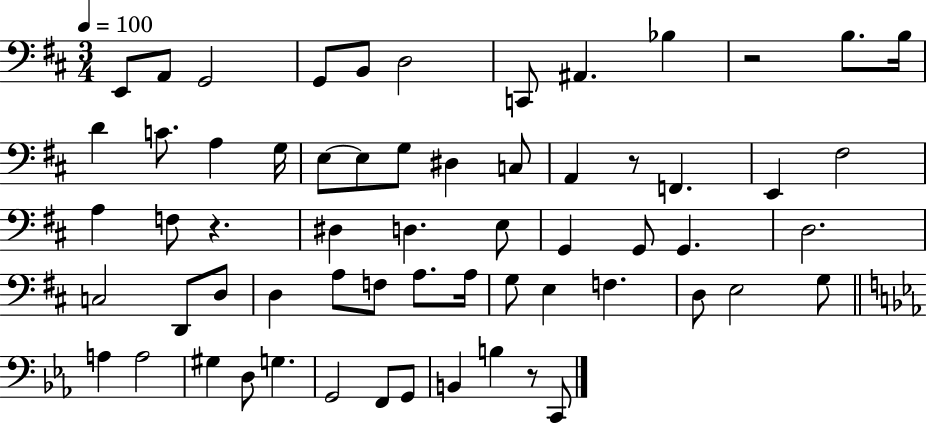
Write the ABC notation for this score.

X:1
T:
M:3/4
L:1/8
Q:1/4=100
K:D clef=bass
E,, A,, G,,4 | G,, B,, D,4 | =C,, ^A,,3 _B,2 | z4 B,3/2 B,/2 |
D2 =C3/2 A,2 G,/2 | E,- E, G, ^D,2 =C, | A,,2 z =F,,3 | E,,2 F,4 |
A,2 =F, z3 | ^D,2 =D,3 E, | G,,2 G,, G,,3 | D,6 |
=C,4 D,, D, | D,2 A, =F, A,3/2 A,/2 | G, E,2 =F,3 | D, E,4 G, ||
K:Cm clef=bass
=A,2 =A,4 | ^G,2 D, =G,3 | G,,4 F,, G,, | =B,,2 =B,2 z C,, |]